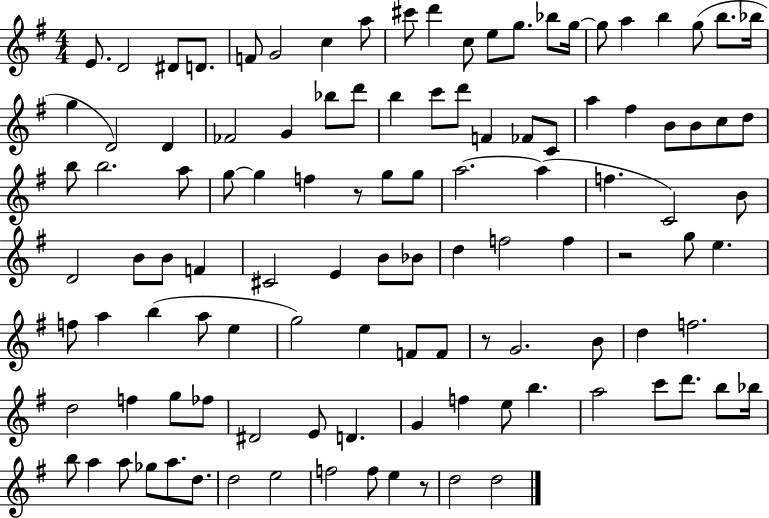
X:1
T:
M:4/4
L:1/8
K:G
E3/2 D4 ^D =D3/2 | =F G4 c2 a | ^c' d'2 =c e g3/2 _b g/2- | g a2 b2 (g b3/2 _b/2 |
g2 D4) D2 | _F4 G2 _b d' | b2 c' d' =F2 _F C | a2 f2 B B c d |
b b6 a | g- g2 =f2 z g g | a6- (a2 | =f3 C4) B |
D4 B B =F2 | ^C4 E2 B _B | d2 =f4 =f2 | z4 g e3 |
=f a2 (b2 a e2 | g4) e2 =F =F | z G6 B | d2 =f6 |
d4 =f2 g _f | ^D4 E =D3 | G2 =f2 e b3 | a4 c' d'3/2 b _b/2 |
b a2 a _g a3/2 d3/2 | d4 e4 | =f4 =f e2 z | d4 d4 |]